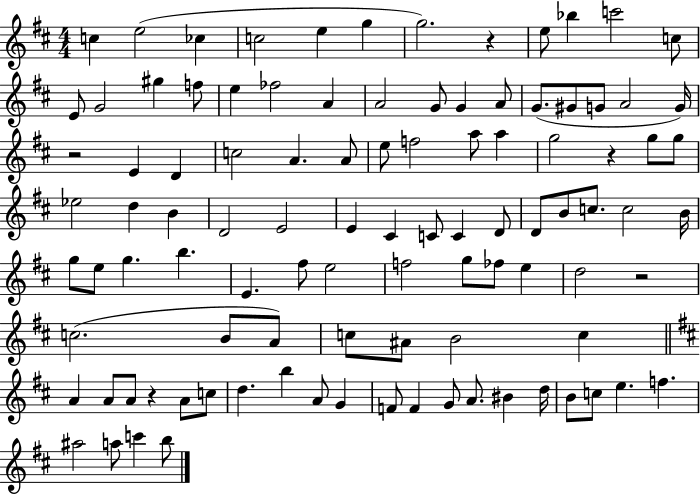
X:1
T:
M:4/4
L:1/8
K:D
=c2 (e4 _c2 | =c4 e2 g2 | g6) z2 | e _b2 =c'4 =c |
E G4 ^g2 =f | e2 _f4 A2 | A4 G G2 A | (G3/2 ^G =G A4 =G/2) |
z4 E2 D2 | =c4 A3 A | e =f4 a a2 | g4 z2 g g |
_e4 d2 B2 | D4 E4 | E2 C2 =C =C2 D | D B =c3/2 =c4 B/2 |
g e g3 b3 | E3 f e4 | =f4 g _f e2 | d4 z4 |
(=c6 B A) | =c ^A B4 =c2 ||
K:D
A2 A A z2 A =c | d3 b2 A G2 | =F =F2 G A3/2 ^B2 d/2 | B =c e3 =f3 |
^a4 =a =c'2 b |]